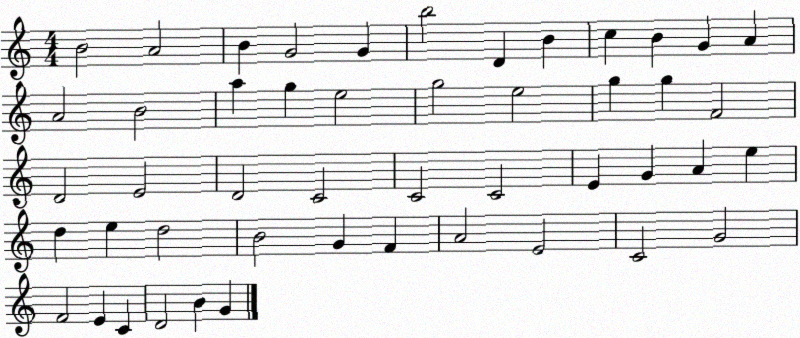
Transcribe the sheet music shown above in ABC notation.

X:1
T:
M:4/4
L:1/8
K:C
B4 A4 | B2 G4 G2 | b4 D2 B2 | c2 B2 G2 A2 |
A4 B4 | a2 g2 e4 | g4 e4 | g2 g2 F4 |
D4 E4 | D4 C4 | C4 C4 | E2 G2 A2 e2 |
d2 e2 d4 | B4 G2 F2 | A4 E4 | C4 G4 |
F4 E2 C2 | D4 B2 G2 |]